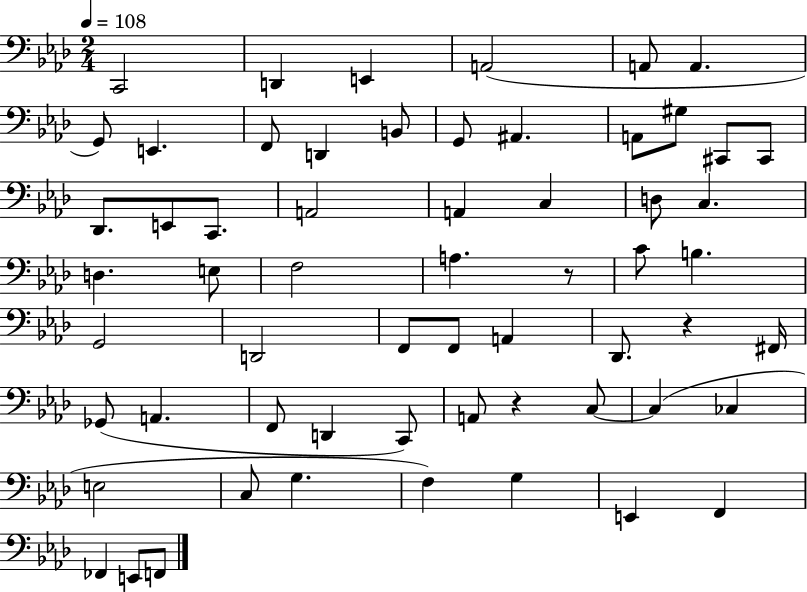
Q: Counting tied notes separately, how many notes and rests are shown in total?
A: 60